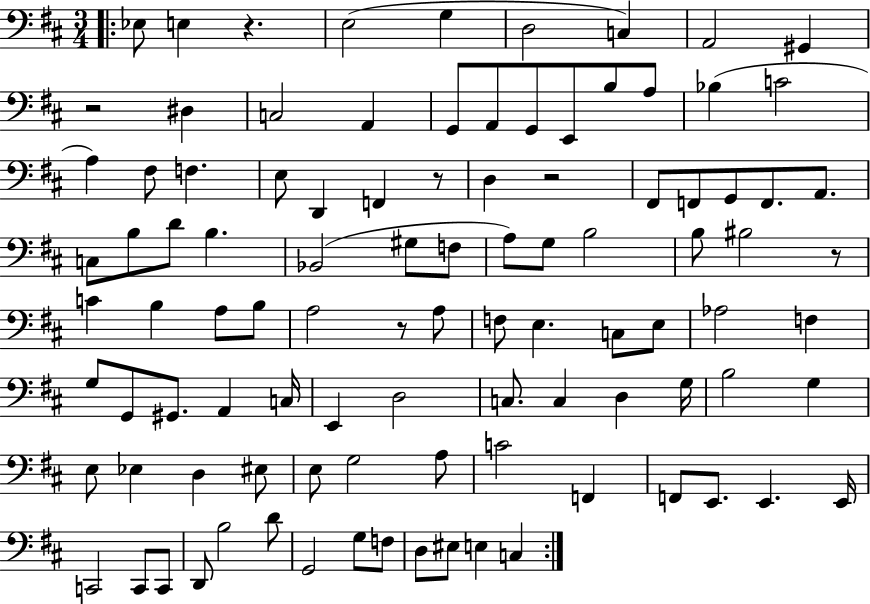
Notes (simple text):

Eb3/e E3/q R/q. E3/h G3/q D3/h C3/q A2/h G#2/q R/h D#3/q C3/h A2/q G2/e A2/e G2/e E2/e B3/e A3/e Bb3/q C4/h A3/q F#3/e F3/q. E3/e D2/q F2/q R/e D3/q R/h F#2/e F2/e G2/e F2/e. A2/e. C3/e B3/e D4/e B3/q. Bb2/h G#3/e F3/e A3/e G3/e B3/h B3/e B#3/h R/e C4/q B3/q A3/e B3/e A3/h R/e A3/e F3/e E3/q. C3/e E3/e Ab3/h F3/q G3/e G2/e G#2/e. A2/q C3/s E2/q D3/h C3/e. C3/q D3/q G3/s B3/h G3/q E3/e Eb3/q D3/q E#3/e E3/e G3/h A3/e C4/h F2/q F2/e E2/e. E2/q. E2/s C2/h C2/e C2/e D2/e B3/h D4/e G2/h G3/e F3/e D3/e E#3/e E3/q C3/q